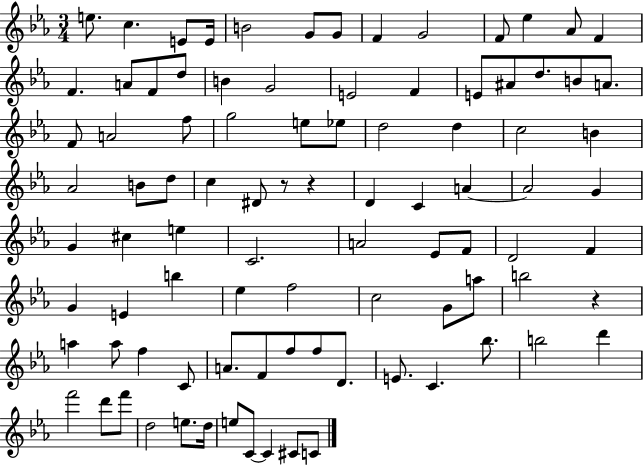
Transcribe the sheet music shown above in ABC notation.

X:1
T:
M:3/4
L:1/8
K:Eb
=e3/2 c3 =E =E/2 | =B4 G G | F2 G4 | F e2 A F2 |
F3 =A F d | =B2 G4 | =E4 F2 | =E ^A d3/2 =B =A3/2 |
F =A4 f | g4 =e _e | d4 d2 | c4 =B2 |
A4 =B d | c2 ^D z z2 | D2 C2 =A2- | =A4 G2 |
G2 ^c2 =e2 | C6 | =A4 E F | D4 F2 |
G2 =E2 =b2 | e2 f4 | c4 G =a | =b4 z2 |
=a2 =a f2 C | =A3/2 F f f D3/2 | =E3/2 C3 b3/2 | =b4 d'2 |
f'4 d' f' | d4 =e3/2 d/2 | =e C- C2 ^C =C |]